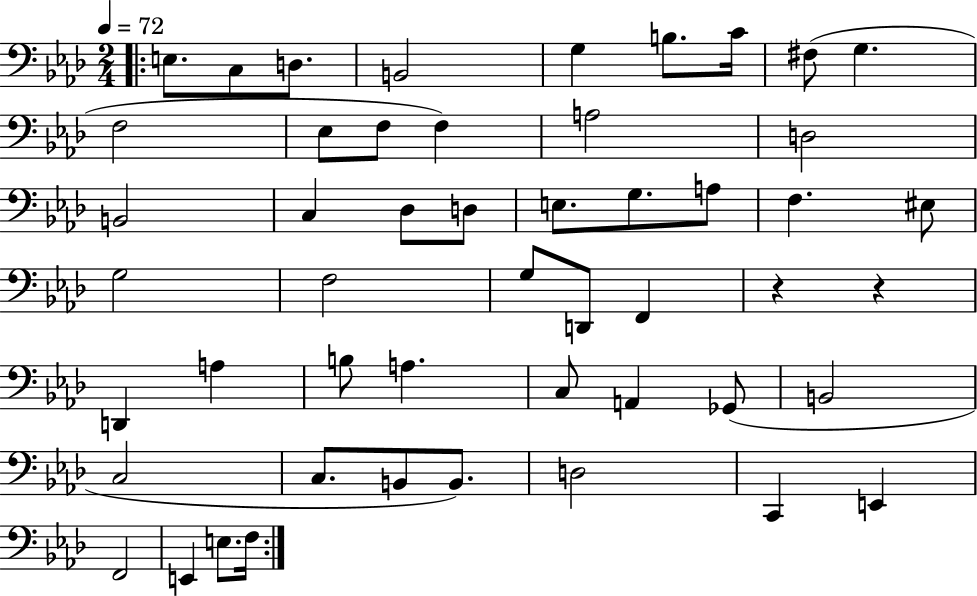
E3/e. C3/e D3/e. B2/h G3/q B3/e. C4/s F#3/e G3/q. F3/h Eb3/e F3/e F3/q A3/h D3/h B2/h C3/q Db3/e D3/e E3/e. G3/e. A3/e F3/q. E#3/e G3/h F3/h G3/e D2/e F2/q R/q R/q D2/q A3/q B3/e A3/q. C3/e A2/q Gb2/e B2/h C3/h C3/e. B2/e B2/e. D3/h C2/q E2/q F2/h E2/q E3/e. F3/s